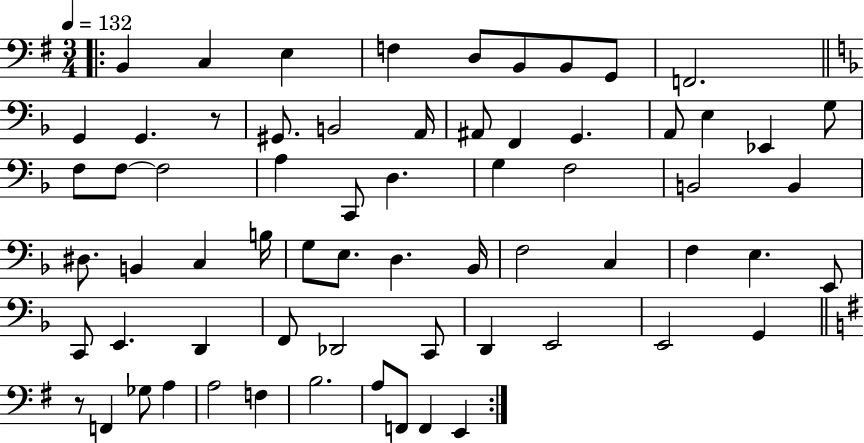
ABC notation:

X:1
T:
M:3/4
L:1/8
Q:1/4=132
K:G clef=bass
|: B,,2 C,2 E,2 | =F,2 D, B,, B,, G,, | =F,,6 ||
K:Dm clef=bass
G,,2 G,,3 z | ^G,,3/2 =B,,4 A,,/2 | ^A,, F,,2 G,,3 | A,, E,2 _E,,2 G, |
F, F,- F,4 | A,2 C,, D,3 | G,2 F,4 | =B,,4 =B,,2 |
^D,3/2 =B,,2 C,2 =B,/2 | G, E,3/2 D,3 B,,/2 | F,4 C,2 | F,2 E,3 E,, |
C,, E,,3 D,,2 | F,, _D,,4 C,, | D,,2 E,,4 | E,,4 G,,2 ||
K:Em clef=bass
z =F,,2 _G, A,2 | A,4 =F,2 | B,6 | A, =F,, =F,,2 E,,2 :|